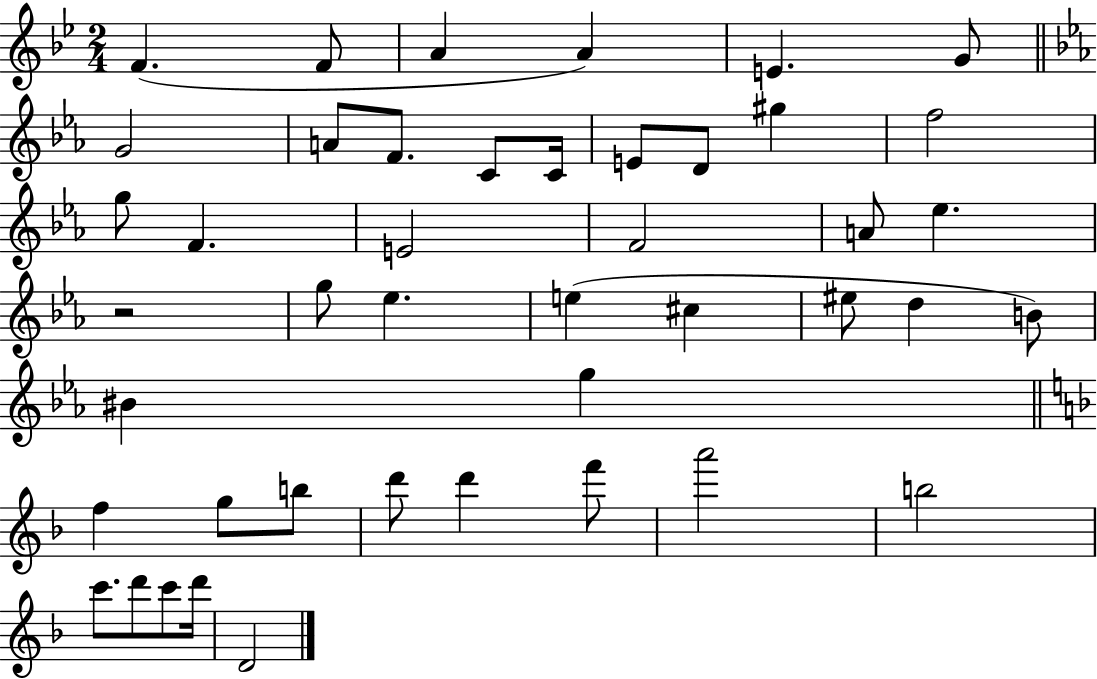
F4/q. F4/e A4/q A4/q E4/q. G4/e G4/h A4/e F4/e. C4/e C4/s E4/e D4/e G#5/q F5/h G5/e F4/q. E4/h F4/h A4/e Eb5/q. R/h G5/e Eb5/q. E5/q C#5/q E#5/e D5/q B4/e B#4/q G5/q F5/q G5/e B5/e D6/e D6/q F6/e A6/h B5/h C6/e. D6/e C6/e D6/s D4/h